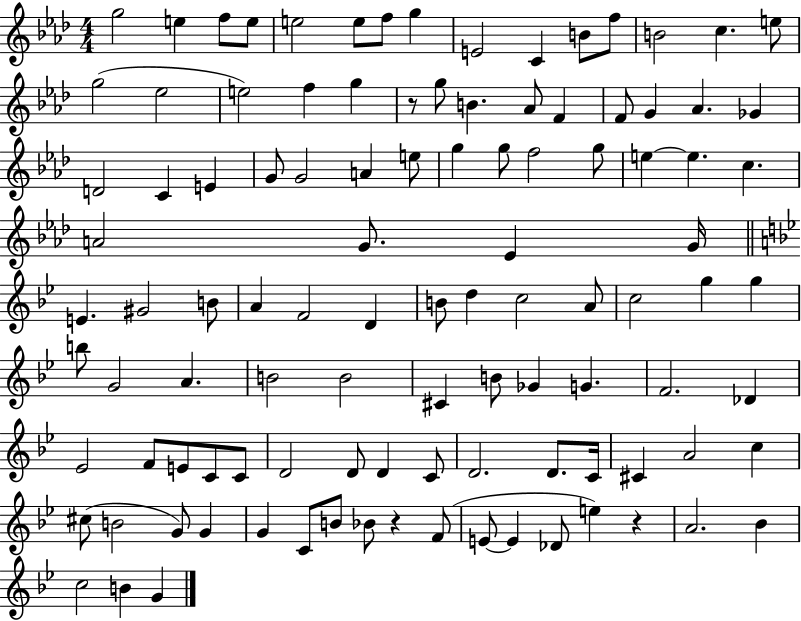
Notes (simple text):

G5/h E5/q F5/e E5/e E5/h E5/e F5/e G5/q E4/h C4/q B4/e F5/e B4/h C5/q. E5/e G5/h Eb5/h E5/h F5/q G5/q R/e G5/e B4/q. Ab4/e F4/q F4/e G4/q Ab4/q. Gb4/q D4/h C4/q E4/q G4/e G4/h A4/q E5/e G5/q G5/e F5/h G5/e E5/q E5/q. C5/q. A4/h G4/e. Eb4/q G4/s E4/q. G#4/h B4/e A4/q F4/h D4/q B4/e D5/q C5/h A4/e C5/h G5/q G5/q B5/e G4/h A4/q. B4/h B4/h C#4/q B4/e Gb4/q G4/q. F4/h. Db4/q Eb4/h F4/e E4/e C4/e C4/e D4/h D4/e D4/q C4/e D4/h. D4/e. C4/s C#4/q A4/h C5/q C#5/e B4/h G4/e G4/q G4/q C4/e B4/e Bb4/e R/q F4/e E4/e E4/q Db4/e E5/q R/q A4/h. Bb4/q C5/h B4/q G4/q